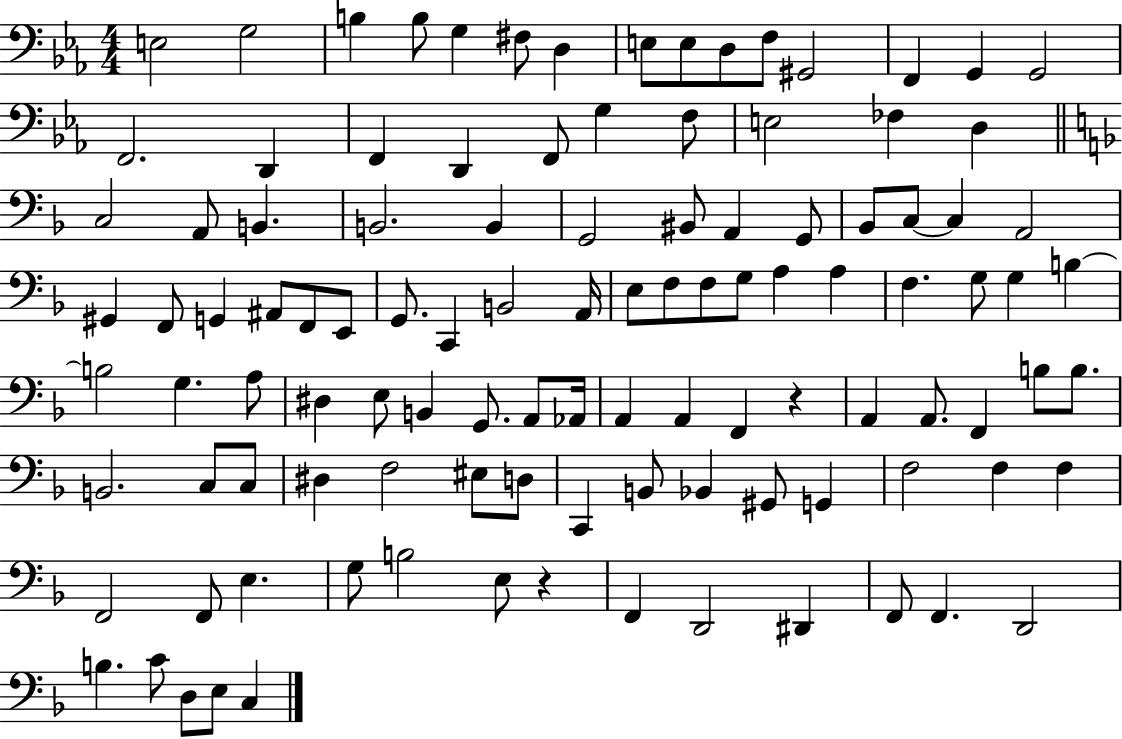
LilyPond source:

{
  \clef bass
  \numericTimeSignature
  \time 4/4
  \key ees \major
  e2 g2 | b4 b8 g4 fis8 d4 | e8 e8 d8 f8 gis,2 | f,4 g,4 g,2 | \break f,2. d,4 | f,4 d,4 f,8 g4 f8 | e2 fes4 d4 | \bar "||" \break \key f \major c2 a,8 b,4. | b,2. b,4 | g,2 bis,8 a,4 g,8 | bes,8 c8~ c4 a,2 | \break gis,4 f,8 g,4 ais,8 f,8 e,8 | g,8. c,4 b,2 a,16 | e8 f8 f8 g8 a4 a4 | f4. g8 g4 b4~ | \break b2 g4. a8 | dis4 e8 b,4 g,8. a,8 aes,16 | a,4 a,4 f,4 r4 | a,4 a,8. f,4 b8 b8. | \break b,2. c8 c8 | dis4 f2 eis8 d8 | c,4 b,8 bes,4 gis,8 g,4 | f2 f4 f4 | \break f,2 f,8 e4. | g8 b2 e8 r4 | f,4 d,2 dis,4 | f,8 f,4. d,2 | \break b4. c'8 d8 e8 c4 | \bar "|."
}